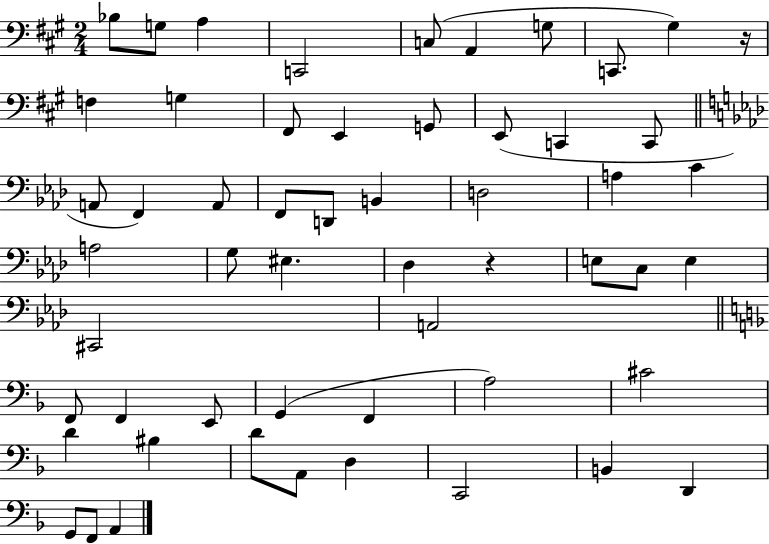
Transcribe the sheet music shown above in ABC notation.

X:1
T:
M:2/4
L:1/8
K:A clef=bass
_B, =G, A,2 | =C,,4 | (=C, A,,2 =G, | =C,,3/2 G,2) z/2 |
=F,2 =G,2 | F,, E,,2 =G,, | (E,, =C,,2 =C,, ||
K:Ab clef=bass
=A,, F,,2) =A,, | F,, =D,, =B,,2 | =D,4 | =A,2 C2 |
=A,4 | G, ^E,3 | D,2 z2 | =E, C, =E,2 |
^C,,4 | =A,,4 ||
K:Dm clef=bass
F,, F,,2 E,, | (G,,2 F,,2 | A,4) | ^C4 |
D2 ^B,2 | D A,, D,2 | C,,4 | =B,,2 D,,2 |
G,, F,, A,,2 |]